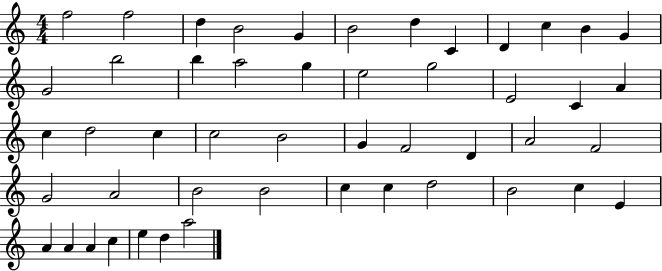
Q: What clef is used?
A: treble